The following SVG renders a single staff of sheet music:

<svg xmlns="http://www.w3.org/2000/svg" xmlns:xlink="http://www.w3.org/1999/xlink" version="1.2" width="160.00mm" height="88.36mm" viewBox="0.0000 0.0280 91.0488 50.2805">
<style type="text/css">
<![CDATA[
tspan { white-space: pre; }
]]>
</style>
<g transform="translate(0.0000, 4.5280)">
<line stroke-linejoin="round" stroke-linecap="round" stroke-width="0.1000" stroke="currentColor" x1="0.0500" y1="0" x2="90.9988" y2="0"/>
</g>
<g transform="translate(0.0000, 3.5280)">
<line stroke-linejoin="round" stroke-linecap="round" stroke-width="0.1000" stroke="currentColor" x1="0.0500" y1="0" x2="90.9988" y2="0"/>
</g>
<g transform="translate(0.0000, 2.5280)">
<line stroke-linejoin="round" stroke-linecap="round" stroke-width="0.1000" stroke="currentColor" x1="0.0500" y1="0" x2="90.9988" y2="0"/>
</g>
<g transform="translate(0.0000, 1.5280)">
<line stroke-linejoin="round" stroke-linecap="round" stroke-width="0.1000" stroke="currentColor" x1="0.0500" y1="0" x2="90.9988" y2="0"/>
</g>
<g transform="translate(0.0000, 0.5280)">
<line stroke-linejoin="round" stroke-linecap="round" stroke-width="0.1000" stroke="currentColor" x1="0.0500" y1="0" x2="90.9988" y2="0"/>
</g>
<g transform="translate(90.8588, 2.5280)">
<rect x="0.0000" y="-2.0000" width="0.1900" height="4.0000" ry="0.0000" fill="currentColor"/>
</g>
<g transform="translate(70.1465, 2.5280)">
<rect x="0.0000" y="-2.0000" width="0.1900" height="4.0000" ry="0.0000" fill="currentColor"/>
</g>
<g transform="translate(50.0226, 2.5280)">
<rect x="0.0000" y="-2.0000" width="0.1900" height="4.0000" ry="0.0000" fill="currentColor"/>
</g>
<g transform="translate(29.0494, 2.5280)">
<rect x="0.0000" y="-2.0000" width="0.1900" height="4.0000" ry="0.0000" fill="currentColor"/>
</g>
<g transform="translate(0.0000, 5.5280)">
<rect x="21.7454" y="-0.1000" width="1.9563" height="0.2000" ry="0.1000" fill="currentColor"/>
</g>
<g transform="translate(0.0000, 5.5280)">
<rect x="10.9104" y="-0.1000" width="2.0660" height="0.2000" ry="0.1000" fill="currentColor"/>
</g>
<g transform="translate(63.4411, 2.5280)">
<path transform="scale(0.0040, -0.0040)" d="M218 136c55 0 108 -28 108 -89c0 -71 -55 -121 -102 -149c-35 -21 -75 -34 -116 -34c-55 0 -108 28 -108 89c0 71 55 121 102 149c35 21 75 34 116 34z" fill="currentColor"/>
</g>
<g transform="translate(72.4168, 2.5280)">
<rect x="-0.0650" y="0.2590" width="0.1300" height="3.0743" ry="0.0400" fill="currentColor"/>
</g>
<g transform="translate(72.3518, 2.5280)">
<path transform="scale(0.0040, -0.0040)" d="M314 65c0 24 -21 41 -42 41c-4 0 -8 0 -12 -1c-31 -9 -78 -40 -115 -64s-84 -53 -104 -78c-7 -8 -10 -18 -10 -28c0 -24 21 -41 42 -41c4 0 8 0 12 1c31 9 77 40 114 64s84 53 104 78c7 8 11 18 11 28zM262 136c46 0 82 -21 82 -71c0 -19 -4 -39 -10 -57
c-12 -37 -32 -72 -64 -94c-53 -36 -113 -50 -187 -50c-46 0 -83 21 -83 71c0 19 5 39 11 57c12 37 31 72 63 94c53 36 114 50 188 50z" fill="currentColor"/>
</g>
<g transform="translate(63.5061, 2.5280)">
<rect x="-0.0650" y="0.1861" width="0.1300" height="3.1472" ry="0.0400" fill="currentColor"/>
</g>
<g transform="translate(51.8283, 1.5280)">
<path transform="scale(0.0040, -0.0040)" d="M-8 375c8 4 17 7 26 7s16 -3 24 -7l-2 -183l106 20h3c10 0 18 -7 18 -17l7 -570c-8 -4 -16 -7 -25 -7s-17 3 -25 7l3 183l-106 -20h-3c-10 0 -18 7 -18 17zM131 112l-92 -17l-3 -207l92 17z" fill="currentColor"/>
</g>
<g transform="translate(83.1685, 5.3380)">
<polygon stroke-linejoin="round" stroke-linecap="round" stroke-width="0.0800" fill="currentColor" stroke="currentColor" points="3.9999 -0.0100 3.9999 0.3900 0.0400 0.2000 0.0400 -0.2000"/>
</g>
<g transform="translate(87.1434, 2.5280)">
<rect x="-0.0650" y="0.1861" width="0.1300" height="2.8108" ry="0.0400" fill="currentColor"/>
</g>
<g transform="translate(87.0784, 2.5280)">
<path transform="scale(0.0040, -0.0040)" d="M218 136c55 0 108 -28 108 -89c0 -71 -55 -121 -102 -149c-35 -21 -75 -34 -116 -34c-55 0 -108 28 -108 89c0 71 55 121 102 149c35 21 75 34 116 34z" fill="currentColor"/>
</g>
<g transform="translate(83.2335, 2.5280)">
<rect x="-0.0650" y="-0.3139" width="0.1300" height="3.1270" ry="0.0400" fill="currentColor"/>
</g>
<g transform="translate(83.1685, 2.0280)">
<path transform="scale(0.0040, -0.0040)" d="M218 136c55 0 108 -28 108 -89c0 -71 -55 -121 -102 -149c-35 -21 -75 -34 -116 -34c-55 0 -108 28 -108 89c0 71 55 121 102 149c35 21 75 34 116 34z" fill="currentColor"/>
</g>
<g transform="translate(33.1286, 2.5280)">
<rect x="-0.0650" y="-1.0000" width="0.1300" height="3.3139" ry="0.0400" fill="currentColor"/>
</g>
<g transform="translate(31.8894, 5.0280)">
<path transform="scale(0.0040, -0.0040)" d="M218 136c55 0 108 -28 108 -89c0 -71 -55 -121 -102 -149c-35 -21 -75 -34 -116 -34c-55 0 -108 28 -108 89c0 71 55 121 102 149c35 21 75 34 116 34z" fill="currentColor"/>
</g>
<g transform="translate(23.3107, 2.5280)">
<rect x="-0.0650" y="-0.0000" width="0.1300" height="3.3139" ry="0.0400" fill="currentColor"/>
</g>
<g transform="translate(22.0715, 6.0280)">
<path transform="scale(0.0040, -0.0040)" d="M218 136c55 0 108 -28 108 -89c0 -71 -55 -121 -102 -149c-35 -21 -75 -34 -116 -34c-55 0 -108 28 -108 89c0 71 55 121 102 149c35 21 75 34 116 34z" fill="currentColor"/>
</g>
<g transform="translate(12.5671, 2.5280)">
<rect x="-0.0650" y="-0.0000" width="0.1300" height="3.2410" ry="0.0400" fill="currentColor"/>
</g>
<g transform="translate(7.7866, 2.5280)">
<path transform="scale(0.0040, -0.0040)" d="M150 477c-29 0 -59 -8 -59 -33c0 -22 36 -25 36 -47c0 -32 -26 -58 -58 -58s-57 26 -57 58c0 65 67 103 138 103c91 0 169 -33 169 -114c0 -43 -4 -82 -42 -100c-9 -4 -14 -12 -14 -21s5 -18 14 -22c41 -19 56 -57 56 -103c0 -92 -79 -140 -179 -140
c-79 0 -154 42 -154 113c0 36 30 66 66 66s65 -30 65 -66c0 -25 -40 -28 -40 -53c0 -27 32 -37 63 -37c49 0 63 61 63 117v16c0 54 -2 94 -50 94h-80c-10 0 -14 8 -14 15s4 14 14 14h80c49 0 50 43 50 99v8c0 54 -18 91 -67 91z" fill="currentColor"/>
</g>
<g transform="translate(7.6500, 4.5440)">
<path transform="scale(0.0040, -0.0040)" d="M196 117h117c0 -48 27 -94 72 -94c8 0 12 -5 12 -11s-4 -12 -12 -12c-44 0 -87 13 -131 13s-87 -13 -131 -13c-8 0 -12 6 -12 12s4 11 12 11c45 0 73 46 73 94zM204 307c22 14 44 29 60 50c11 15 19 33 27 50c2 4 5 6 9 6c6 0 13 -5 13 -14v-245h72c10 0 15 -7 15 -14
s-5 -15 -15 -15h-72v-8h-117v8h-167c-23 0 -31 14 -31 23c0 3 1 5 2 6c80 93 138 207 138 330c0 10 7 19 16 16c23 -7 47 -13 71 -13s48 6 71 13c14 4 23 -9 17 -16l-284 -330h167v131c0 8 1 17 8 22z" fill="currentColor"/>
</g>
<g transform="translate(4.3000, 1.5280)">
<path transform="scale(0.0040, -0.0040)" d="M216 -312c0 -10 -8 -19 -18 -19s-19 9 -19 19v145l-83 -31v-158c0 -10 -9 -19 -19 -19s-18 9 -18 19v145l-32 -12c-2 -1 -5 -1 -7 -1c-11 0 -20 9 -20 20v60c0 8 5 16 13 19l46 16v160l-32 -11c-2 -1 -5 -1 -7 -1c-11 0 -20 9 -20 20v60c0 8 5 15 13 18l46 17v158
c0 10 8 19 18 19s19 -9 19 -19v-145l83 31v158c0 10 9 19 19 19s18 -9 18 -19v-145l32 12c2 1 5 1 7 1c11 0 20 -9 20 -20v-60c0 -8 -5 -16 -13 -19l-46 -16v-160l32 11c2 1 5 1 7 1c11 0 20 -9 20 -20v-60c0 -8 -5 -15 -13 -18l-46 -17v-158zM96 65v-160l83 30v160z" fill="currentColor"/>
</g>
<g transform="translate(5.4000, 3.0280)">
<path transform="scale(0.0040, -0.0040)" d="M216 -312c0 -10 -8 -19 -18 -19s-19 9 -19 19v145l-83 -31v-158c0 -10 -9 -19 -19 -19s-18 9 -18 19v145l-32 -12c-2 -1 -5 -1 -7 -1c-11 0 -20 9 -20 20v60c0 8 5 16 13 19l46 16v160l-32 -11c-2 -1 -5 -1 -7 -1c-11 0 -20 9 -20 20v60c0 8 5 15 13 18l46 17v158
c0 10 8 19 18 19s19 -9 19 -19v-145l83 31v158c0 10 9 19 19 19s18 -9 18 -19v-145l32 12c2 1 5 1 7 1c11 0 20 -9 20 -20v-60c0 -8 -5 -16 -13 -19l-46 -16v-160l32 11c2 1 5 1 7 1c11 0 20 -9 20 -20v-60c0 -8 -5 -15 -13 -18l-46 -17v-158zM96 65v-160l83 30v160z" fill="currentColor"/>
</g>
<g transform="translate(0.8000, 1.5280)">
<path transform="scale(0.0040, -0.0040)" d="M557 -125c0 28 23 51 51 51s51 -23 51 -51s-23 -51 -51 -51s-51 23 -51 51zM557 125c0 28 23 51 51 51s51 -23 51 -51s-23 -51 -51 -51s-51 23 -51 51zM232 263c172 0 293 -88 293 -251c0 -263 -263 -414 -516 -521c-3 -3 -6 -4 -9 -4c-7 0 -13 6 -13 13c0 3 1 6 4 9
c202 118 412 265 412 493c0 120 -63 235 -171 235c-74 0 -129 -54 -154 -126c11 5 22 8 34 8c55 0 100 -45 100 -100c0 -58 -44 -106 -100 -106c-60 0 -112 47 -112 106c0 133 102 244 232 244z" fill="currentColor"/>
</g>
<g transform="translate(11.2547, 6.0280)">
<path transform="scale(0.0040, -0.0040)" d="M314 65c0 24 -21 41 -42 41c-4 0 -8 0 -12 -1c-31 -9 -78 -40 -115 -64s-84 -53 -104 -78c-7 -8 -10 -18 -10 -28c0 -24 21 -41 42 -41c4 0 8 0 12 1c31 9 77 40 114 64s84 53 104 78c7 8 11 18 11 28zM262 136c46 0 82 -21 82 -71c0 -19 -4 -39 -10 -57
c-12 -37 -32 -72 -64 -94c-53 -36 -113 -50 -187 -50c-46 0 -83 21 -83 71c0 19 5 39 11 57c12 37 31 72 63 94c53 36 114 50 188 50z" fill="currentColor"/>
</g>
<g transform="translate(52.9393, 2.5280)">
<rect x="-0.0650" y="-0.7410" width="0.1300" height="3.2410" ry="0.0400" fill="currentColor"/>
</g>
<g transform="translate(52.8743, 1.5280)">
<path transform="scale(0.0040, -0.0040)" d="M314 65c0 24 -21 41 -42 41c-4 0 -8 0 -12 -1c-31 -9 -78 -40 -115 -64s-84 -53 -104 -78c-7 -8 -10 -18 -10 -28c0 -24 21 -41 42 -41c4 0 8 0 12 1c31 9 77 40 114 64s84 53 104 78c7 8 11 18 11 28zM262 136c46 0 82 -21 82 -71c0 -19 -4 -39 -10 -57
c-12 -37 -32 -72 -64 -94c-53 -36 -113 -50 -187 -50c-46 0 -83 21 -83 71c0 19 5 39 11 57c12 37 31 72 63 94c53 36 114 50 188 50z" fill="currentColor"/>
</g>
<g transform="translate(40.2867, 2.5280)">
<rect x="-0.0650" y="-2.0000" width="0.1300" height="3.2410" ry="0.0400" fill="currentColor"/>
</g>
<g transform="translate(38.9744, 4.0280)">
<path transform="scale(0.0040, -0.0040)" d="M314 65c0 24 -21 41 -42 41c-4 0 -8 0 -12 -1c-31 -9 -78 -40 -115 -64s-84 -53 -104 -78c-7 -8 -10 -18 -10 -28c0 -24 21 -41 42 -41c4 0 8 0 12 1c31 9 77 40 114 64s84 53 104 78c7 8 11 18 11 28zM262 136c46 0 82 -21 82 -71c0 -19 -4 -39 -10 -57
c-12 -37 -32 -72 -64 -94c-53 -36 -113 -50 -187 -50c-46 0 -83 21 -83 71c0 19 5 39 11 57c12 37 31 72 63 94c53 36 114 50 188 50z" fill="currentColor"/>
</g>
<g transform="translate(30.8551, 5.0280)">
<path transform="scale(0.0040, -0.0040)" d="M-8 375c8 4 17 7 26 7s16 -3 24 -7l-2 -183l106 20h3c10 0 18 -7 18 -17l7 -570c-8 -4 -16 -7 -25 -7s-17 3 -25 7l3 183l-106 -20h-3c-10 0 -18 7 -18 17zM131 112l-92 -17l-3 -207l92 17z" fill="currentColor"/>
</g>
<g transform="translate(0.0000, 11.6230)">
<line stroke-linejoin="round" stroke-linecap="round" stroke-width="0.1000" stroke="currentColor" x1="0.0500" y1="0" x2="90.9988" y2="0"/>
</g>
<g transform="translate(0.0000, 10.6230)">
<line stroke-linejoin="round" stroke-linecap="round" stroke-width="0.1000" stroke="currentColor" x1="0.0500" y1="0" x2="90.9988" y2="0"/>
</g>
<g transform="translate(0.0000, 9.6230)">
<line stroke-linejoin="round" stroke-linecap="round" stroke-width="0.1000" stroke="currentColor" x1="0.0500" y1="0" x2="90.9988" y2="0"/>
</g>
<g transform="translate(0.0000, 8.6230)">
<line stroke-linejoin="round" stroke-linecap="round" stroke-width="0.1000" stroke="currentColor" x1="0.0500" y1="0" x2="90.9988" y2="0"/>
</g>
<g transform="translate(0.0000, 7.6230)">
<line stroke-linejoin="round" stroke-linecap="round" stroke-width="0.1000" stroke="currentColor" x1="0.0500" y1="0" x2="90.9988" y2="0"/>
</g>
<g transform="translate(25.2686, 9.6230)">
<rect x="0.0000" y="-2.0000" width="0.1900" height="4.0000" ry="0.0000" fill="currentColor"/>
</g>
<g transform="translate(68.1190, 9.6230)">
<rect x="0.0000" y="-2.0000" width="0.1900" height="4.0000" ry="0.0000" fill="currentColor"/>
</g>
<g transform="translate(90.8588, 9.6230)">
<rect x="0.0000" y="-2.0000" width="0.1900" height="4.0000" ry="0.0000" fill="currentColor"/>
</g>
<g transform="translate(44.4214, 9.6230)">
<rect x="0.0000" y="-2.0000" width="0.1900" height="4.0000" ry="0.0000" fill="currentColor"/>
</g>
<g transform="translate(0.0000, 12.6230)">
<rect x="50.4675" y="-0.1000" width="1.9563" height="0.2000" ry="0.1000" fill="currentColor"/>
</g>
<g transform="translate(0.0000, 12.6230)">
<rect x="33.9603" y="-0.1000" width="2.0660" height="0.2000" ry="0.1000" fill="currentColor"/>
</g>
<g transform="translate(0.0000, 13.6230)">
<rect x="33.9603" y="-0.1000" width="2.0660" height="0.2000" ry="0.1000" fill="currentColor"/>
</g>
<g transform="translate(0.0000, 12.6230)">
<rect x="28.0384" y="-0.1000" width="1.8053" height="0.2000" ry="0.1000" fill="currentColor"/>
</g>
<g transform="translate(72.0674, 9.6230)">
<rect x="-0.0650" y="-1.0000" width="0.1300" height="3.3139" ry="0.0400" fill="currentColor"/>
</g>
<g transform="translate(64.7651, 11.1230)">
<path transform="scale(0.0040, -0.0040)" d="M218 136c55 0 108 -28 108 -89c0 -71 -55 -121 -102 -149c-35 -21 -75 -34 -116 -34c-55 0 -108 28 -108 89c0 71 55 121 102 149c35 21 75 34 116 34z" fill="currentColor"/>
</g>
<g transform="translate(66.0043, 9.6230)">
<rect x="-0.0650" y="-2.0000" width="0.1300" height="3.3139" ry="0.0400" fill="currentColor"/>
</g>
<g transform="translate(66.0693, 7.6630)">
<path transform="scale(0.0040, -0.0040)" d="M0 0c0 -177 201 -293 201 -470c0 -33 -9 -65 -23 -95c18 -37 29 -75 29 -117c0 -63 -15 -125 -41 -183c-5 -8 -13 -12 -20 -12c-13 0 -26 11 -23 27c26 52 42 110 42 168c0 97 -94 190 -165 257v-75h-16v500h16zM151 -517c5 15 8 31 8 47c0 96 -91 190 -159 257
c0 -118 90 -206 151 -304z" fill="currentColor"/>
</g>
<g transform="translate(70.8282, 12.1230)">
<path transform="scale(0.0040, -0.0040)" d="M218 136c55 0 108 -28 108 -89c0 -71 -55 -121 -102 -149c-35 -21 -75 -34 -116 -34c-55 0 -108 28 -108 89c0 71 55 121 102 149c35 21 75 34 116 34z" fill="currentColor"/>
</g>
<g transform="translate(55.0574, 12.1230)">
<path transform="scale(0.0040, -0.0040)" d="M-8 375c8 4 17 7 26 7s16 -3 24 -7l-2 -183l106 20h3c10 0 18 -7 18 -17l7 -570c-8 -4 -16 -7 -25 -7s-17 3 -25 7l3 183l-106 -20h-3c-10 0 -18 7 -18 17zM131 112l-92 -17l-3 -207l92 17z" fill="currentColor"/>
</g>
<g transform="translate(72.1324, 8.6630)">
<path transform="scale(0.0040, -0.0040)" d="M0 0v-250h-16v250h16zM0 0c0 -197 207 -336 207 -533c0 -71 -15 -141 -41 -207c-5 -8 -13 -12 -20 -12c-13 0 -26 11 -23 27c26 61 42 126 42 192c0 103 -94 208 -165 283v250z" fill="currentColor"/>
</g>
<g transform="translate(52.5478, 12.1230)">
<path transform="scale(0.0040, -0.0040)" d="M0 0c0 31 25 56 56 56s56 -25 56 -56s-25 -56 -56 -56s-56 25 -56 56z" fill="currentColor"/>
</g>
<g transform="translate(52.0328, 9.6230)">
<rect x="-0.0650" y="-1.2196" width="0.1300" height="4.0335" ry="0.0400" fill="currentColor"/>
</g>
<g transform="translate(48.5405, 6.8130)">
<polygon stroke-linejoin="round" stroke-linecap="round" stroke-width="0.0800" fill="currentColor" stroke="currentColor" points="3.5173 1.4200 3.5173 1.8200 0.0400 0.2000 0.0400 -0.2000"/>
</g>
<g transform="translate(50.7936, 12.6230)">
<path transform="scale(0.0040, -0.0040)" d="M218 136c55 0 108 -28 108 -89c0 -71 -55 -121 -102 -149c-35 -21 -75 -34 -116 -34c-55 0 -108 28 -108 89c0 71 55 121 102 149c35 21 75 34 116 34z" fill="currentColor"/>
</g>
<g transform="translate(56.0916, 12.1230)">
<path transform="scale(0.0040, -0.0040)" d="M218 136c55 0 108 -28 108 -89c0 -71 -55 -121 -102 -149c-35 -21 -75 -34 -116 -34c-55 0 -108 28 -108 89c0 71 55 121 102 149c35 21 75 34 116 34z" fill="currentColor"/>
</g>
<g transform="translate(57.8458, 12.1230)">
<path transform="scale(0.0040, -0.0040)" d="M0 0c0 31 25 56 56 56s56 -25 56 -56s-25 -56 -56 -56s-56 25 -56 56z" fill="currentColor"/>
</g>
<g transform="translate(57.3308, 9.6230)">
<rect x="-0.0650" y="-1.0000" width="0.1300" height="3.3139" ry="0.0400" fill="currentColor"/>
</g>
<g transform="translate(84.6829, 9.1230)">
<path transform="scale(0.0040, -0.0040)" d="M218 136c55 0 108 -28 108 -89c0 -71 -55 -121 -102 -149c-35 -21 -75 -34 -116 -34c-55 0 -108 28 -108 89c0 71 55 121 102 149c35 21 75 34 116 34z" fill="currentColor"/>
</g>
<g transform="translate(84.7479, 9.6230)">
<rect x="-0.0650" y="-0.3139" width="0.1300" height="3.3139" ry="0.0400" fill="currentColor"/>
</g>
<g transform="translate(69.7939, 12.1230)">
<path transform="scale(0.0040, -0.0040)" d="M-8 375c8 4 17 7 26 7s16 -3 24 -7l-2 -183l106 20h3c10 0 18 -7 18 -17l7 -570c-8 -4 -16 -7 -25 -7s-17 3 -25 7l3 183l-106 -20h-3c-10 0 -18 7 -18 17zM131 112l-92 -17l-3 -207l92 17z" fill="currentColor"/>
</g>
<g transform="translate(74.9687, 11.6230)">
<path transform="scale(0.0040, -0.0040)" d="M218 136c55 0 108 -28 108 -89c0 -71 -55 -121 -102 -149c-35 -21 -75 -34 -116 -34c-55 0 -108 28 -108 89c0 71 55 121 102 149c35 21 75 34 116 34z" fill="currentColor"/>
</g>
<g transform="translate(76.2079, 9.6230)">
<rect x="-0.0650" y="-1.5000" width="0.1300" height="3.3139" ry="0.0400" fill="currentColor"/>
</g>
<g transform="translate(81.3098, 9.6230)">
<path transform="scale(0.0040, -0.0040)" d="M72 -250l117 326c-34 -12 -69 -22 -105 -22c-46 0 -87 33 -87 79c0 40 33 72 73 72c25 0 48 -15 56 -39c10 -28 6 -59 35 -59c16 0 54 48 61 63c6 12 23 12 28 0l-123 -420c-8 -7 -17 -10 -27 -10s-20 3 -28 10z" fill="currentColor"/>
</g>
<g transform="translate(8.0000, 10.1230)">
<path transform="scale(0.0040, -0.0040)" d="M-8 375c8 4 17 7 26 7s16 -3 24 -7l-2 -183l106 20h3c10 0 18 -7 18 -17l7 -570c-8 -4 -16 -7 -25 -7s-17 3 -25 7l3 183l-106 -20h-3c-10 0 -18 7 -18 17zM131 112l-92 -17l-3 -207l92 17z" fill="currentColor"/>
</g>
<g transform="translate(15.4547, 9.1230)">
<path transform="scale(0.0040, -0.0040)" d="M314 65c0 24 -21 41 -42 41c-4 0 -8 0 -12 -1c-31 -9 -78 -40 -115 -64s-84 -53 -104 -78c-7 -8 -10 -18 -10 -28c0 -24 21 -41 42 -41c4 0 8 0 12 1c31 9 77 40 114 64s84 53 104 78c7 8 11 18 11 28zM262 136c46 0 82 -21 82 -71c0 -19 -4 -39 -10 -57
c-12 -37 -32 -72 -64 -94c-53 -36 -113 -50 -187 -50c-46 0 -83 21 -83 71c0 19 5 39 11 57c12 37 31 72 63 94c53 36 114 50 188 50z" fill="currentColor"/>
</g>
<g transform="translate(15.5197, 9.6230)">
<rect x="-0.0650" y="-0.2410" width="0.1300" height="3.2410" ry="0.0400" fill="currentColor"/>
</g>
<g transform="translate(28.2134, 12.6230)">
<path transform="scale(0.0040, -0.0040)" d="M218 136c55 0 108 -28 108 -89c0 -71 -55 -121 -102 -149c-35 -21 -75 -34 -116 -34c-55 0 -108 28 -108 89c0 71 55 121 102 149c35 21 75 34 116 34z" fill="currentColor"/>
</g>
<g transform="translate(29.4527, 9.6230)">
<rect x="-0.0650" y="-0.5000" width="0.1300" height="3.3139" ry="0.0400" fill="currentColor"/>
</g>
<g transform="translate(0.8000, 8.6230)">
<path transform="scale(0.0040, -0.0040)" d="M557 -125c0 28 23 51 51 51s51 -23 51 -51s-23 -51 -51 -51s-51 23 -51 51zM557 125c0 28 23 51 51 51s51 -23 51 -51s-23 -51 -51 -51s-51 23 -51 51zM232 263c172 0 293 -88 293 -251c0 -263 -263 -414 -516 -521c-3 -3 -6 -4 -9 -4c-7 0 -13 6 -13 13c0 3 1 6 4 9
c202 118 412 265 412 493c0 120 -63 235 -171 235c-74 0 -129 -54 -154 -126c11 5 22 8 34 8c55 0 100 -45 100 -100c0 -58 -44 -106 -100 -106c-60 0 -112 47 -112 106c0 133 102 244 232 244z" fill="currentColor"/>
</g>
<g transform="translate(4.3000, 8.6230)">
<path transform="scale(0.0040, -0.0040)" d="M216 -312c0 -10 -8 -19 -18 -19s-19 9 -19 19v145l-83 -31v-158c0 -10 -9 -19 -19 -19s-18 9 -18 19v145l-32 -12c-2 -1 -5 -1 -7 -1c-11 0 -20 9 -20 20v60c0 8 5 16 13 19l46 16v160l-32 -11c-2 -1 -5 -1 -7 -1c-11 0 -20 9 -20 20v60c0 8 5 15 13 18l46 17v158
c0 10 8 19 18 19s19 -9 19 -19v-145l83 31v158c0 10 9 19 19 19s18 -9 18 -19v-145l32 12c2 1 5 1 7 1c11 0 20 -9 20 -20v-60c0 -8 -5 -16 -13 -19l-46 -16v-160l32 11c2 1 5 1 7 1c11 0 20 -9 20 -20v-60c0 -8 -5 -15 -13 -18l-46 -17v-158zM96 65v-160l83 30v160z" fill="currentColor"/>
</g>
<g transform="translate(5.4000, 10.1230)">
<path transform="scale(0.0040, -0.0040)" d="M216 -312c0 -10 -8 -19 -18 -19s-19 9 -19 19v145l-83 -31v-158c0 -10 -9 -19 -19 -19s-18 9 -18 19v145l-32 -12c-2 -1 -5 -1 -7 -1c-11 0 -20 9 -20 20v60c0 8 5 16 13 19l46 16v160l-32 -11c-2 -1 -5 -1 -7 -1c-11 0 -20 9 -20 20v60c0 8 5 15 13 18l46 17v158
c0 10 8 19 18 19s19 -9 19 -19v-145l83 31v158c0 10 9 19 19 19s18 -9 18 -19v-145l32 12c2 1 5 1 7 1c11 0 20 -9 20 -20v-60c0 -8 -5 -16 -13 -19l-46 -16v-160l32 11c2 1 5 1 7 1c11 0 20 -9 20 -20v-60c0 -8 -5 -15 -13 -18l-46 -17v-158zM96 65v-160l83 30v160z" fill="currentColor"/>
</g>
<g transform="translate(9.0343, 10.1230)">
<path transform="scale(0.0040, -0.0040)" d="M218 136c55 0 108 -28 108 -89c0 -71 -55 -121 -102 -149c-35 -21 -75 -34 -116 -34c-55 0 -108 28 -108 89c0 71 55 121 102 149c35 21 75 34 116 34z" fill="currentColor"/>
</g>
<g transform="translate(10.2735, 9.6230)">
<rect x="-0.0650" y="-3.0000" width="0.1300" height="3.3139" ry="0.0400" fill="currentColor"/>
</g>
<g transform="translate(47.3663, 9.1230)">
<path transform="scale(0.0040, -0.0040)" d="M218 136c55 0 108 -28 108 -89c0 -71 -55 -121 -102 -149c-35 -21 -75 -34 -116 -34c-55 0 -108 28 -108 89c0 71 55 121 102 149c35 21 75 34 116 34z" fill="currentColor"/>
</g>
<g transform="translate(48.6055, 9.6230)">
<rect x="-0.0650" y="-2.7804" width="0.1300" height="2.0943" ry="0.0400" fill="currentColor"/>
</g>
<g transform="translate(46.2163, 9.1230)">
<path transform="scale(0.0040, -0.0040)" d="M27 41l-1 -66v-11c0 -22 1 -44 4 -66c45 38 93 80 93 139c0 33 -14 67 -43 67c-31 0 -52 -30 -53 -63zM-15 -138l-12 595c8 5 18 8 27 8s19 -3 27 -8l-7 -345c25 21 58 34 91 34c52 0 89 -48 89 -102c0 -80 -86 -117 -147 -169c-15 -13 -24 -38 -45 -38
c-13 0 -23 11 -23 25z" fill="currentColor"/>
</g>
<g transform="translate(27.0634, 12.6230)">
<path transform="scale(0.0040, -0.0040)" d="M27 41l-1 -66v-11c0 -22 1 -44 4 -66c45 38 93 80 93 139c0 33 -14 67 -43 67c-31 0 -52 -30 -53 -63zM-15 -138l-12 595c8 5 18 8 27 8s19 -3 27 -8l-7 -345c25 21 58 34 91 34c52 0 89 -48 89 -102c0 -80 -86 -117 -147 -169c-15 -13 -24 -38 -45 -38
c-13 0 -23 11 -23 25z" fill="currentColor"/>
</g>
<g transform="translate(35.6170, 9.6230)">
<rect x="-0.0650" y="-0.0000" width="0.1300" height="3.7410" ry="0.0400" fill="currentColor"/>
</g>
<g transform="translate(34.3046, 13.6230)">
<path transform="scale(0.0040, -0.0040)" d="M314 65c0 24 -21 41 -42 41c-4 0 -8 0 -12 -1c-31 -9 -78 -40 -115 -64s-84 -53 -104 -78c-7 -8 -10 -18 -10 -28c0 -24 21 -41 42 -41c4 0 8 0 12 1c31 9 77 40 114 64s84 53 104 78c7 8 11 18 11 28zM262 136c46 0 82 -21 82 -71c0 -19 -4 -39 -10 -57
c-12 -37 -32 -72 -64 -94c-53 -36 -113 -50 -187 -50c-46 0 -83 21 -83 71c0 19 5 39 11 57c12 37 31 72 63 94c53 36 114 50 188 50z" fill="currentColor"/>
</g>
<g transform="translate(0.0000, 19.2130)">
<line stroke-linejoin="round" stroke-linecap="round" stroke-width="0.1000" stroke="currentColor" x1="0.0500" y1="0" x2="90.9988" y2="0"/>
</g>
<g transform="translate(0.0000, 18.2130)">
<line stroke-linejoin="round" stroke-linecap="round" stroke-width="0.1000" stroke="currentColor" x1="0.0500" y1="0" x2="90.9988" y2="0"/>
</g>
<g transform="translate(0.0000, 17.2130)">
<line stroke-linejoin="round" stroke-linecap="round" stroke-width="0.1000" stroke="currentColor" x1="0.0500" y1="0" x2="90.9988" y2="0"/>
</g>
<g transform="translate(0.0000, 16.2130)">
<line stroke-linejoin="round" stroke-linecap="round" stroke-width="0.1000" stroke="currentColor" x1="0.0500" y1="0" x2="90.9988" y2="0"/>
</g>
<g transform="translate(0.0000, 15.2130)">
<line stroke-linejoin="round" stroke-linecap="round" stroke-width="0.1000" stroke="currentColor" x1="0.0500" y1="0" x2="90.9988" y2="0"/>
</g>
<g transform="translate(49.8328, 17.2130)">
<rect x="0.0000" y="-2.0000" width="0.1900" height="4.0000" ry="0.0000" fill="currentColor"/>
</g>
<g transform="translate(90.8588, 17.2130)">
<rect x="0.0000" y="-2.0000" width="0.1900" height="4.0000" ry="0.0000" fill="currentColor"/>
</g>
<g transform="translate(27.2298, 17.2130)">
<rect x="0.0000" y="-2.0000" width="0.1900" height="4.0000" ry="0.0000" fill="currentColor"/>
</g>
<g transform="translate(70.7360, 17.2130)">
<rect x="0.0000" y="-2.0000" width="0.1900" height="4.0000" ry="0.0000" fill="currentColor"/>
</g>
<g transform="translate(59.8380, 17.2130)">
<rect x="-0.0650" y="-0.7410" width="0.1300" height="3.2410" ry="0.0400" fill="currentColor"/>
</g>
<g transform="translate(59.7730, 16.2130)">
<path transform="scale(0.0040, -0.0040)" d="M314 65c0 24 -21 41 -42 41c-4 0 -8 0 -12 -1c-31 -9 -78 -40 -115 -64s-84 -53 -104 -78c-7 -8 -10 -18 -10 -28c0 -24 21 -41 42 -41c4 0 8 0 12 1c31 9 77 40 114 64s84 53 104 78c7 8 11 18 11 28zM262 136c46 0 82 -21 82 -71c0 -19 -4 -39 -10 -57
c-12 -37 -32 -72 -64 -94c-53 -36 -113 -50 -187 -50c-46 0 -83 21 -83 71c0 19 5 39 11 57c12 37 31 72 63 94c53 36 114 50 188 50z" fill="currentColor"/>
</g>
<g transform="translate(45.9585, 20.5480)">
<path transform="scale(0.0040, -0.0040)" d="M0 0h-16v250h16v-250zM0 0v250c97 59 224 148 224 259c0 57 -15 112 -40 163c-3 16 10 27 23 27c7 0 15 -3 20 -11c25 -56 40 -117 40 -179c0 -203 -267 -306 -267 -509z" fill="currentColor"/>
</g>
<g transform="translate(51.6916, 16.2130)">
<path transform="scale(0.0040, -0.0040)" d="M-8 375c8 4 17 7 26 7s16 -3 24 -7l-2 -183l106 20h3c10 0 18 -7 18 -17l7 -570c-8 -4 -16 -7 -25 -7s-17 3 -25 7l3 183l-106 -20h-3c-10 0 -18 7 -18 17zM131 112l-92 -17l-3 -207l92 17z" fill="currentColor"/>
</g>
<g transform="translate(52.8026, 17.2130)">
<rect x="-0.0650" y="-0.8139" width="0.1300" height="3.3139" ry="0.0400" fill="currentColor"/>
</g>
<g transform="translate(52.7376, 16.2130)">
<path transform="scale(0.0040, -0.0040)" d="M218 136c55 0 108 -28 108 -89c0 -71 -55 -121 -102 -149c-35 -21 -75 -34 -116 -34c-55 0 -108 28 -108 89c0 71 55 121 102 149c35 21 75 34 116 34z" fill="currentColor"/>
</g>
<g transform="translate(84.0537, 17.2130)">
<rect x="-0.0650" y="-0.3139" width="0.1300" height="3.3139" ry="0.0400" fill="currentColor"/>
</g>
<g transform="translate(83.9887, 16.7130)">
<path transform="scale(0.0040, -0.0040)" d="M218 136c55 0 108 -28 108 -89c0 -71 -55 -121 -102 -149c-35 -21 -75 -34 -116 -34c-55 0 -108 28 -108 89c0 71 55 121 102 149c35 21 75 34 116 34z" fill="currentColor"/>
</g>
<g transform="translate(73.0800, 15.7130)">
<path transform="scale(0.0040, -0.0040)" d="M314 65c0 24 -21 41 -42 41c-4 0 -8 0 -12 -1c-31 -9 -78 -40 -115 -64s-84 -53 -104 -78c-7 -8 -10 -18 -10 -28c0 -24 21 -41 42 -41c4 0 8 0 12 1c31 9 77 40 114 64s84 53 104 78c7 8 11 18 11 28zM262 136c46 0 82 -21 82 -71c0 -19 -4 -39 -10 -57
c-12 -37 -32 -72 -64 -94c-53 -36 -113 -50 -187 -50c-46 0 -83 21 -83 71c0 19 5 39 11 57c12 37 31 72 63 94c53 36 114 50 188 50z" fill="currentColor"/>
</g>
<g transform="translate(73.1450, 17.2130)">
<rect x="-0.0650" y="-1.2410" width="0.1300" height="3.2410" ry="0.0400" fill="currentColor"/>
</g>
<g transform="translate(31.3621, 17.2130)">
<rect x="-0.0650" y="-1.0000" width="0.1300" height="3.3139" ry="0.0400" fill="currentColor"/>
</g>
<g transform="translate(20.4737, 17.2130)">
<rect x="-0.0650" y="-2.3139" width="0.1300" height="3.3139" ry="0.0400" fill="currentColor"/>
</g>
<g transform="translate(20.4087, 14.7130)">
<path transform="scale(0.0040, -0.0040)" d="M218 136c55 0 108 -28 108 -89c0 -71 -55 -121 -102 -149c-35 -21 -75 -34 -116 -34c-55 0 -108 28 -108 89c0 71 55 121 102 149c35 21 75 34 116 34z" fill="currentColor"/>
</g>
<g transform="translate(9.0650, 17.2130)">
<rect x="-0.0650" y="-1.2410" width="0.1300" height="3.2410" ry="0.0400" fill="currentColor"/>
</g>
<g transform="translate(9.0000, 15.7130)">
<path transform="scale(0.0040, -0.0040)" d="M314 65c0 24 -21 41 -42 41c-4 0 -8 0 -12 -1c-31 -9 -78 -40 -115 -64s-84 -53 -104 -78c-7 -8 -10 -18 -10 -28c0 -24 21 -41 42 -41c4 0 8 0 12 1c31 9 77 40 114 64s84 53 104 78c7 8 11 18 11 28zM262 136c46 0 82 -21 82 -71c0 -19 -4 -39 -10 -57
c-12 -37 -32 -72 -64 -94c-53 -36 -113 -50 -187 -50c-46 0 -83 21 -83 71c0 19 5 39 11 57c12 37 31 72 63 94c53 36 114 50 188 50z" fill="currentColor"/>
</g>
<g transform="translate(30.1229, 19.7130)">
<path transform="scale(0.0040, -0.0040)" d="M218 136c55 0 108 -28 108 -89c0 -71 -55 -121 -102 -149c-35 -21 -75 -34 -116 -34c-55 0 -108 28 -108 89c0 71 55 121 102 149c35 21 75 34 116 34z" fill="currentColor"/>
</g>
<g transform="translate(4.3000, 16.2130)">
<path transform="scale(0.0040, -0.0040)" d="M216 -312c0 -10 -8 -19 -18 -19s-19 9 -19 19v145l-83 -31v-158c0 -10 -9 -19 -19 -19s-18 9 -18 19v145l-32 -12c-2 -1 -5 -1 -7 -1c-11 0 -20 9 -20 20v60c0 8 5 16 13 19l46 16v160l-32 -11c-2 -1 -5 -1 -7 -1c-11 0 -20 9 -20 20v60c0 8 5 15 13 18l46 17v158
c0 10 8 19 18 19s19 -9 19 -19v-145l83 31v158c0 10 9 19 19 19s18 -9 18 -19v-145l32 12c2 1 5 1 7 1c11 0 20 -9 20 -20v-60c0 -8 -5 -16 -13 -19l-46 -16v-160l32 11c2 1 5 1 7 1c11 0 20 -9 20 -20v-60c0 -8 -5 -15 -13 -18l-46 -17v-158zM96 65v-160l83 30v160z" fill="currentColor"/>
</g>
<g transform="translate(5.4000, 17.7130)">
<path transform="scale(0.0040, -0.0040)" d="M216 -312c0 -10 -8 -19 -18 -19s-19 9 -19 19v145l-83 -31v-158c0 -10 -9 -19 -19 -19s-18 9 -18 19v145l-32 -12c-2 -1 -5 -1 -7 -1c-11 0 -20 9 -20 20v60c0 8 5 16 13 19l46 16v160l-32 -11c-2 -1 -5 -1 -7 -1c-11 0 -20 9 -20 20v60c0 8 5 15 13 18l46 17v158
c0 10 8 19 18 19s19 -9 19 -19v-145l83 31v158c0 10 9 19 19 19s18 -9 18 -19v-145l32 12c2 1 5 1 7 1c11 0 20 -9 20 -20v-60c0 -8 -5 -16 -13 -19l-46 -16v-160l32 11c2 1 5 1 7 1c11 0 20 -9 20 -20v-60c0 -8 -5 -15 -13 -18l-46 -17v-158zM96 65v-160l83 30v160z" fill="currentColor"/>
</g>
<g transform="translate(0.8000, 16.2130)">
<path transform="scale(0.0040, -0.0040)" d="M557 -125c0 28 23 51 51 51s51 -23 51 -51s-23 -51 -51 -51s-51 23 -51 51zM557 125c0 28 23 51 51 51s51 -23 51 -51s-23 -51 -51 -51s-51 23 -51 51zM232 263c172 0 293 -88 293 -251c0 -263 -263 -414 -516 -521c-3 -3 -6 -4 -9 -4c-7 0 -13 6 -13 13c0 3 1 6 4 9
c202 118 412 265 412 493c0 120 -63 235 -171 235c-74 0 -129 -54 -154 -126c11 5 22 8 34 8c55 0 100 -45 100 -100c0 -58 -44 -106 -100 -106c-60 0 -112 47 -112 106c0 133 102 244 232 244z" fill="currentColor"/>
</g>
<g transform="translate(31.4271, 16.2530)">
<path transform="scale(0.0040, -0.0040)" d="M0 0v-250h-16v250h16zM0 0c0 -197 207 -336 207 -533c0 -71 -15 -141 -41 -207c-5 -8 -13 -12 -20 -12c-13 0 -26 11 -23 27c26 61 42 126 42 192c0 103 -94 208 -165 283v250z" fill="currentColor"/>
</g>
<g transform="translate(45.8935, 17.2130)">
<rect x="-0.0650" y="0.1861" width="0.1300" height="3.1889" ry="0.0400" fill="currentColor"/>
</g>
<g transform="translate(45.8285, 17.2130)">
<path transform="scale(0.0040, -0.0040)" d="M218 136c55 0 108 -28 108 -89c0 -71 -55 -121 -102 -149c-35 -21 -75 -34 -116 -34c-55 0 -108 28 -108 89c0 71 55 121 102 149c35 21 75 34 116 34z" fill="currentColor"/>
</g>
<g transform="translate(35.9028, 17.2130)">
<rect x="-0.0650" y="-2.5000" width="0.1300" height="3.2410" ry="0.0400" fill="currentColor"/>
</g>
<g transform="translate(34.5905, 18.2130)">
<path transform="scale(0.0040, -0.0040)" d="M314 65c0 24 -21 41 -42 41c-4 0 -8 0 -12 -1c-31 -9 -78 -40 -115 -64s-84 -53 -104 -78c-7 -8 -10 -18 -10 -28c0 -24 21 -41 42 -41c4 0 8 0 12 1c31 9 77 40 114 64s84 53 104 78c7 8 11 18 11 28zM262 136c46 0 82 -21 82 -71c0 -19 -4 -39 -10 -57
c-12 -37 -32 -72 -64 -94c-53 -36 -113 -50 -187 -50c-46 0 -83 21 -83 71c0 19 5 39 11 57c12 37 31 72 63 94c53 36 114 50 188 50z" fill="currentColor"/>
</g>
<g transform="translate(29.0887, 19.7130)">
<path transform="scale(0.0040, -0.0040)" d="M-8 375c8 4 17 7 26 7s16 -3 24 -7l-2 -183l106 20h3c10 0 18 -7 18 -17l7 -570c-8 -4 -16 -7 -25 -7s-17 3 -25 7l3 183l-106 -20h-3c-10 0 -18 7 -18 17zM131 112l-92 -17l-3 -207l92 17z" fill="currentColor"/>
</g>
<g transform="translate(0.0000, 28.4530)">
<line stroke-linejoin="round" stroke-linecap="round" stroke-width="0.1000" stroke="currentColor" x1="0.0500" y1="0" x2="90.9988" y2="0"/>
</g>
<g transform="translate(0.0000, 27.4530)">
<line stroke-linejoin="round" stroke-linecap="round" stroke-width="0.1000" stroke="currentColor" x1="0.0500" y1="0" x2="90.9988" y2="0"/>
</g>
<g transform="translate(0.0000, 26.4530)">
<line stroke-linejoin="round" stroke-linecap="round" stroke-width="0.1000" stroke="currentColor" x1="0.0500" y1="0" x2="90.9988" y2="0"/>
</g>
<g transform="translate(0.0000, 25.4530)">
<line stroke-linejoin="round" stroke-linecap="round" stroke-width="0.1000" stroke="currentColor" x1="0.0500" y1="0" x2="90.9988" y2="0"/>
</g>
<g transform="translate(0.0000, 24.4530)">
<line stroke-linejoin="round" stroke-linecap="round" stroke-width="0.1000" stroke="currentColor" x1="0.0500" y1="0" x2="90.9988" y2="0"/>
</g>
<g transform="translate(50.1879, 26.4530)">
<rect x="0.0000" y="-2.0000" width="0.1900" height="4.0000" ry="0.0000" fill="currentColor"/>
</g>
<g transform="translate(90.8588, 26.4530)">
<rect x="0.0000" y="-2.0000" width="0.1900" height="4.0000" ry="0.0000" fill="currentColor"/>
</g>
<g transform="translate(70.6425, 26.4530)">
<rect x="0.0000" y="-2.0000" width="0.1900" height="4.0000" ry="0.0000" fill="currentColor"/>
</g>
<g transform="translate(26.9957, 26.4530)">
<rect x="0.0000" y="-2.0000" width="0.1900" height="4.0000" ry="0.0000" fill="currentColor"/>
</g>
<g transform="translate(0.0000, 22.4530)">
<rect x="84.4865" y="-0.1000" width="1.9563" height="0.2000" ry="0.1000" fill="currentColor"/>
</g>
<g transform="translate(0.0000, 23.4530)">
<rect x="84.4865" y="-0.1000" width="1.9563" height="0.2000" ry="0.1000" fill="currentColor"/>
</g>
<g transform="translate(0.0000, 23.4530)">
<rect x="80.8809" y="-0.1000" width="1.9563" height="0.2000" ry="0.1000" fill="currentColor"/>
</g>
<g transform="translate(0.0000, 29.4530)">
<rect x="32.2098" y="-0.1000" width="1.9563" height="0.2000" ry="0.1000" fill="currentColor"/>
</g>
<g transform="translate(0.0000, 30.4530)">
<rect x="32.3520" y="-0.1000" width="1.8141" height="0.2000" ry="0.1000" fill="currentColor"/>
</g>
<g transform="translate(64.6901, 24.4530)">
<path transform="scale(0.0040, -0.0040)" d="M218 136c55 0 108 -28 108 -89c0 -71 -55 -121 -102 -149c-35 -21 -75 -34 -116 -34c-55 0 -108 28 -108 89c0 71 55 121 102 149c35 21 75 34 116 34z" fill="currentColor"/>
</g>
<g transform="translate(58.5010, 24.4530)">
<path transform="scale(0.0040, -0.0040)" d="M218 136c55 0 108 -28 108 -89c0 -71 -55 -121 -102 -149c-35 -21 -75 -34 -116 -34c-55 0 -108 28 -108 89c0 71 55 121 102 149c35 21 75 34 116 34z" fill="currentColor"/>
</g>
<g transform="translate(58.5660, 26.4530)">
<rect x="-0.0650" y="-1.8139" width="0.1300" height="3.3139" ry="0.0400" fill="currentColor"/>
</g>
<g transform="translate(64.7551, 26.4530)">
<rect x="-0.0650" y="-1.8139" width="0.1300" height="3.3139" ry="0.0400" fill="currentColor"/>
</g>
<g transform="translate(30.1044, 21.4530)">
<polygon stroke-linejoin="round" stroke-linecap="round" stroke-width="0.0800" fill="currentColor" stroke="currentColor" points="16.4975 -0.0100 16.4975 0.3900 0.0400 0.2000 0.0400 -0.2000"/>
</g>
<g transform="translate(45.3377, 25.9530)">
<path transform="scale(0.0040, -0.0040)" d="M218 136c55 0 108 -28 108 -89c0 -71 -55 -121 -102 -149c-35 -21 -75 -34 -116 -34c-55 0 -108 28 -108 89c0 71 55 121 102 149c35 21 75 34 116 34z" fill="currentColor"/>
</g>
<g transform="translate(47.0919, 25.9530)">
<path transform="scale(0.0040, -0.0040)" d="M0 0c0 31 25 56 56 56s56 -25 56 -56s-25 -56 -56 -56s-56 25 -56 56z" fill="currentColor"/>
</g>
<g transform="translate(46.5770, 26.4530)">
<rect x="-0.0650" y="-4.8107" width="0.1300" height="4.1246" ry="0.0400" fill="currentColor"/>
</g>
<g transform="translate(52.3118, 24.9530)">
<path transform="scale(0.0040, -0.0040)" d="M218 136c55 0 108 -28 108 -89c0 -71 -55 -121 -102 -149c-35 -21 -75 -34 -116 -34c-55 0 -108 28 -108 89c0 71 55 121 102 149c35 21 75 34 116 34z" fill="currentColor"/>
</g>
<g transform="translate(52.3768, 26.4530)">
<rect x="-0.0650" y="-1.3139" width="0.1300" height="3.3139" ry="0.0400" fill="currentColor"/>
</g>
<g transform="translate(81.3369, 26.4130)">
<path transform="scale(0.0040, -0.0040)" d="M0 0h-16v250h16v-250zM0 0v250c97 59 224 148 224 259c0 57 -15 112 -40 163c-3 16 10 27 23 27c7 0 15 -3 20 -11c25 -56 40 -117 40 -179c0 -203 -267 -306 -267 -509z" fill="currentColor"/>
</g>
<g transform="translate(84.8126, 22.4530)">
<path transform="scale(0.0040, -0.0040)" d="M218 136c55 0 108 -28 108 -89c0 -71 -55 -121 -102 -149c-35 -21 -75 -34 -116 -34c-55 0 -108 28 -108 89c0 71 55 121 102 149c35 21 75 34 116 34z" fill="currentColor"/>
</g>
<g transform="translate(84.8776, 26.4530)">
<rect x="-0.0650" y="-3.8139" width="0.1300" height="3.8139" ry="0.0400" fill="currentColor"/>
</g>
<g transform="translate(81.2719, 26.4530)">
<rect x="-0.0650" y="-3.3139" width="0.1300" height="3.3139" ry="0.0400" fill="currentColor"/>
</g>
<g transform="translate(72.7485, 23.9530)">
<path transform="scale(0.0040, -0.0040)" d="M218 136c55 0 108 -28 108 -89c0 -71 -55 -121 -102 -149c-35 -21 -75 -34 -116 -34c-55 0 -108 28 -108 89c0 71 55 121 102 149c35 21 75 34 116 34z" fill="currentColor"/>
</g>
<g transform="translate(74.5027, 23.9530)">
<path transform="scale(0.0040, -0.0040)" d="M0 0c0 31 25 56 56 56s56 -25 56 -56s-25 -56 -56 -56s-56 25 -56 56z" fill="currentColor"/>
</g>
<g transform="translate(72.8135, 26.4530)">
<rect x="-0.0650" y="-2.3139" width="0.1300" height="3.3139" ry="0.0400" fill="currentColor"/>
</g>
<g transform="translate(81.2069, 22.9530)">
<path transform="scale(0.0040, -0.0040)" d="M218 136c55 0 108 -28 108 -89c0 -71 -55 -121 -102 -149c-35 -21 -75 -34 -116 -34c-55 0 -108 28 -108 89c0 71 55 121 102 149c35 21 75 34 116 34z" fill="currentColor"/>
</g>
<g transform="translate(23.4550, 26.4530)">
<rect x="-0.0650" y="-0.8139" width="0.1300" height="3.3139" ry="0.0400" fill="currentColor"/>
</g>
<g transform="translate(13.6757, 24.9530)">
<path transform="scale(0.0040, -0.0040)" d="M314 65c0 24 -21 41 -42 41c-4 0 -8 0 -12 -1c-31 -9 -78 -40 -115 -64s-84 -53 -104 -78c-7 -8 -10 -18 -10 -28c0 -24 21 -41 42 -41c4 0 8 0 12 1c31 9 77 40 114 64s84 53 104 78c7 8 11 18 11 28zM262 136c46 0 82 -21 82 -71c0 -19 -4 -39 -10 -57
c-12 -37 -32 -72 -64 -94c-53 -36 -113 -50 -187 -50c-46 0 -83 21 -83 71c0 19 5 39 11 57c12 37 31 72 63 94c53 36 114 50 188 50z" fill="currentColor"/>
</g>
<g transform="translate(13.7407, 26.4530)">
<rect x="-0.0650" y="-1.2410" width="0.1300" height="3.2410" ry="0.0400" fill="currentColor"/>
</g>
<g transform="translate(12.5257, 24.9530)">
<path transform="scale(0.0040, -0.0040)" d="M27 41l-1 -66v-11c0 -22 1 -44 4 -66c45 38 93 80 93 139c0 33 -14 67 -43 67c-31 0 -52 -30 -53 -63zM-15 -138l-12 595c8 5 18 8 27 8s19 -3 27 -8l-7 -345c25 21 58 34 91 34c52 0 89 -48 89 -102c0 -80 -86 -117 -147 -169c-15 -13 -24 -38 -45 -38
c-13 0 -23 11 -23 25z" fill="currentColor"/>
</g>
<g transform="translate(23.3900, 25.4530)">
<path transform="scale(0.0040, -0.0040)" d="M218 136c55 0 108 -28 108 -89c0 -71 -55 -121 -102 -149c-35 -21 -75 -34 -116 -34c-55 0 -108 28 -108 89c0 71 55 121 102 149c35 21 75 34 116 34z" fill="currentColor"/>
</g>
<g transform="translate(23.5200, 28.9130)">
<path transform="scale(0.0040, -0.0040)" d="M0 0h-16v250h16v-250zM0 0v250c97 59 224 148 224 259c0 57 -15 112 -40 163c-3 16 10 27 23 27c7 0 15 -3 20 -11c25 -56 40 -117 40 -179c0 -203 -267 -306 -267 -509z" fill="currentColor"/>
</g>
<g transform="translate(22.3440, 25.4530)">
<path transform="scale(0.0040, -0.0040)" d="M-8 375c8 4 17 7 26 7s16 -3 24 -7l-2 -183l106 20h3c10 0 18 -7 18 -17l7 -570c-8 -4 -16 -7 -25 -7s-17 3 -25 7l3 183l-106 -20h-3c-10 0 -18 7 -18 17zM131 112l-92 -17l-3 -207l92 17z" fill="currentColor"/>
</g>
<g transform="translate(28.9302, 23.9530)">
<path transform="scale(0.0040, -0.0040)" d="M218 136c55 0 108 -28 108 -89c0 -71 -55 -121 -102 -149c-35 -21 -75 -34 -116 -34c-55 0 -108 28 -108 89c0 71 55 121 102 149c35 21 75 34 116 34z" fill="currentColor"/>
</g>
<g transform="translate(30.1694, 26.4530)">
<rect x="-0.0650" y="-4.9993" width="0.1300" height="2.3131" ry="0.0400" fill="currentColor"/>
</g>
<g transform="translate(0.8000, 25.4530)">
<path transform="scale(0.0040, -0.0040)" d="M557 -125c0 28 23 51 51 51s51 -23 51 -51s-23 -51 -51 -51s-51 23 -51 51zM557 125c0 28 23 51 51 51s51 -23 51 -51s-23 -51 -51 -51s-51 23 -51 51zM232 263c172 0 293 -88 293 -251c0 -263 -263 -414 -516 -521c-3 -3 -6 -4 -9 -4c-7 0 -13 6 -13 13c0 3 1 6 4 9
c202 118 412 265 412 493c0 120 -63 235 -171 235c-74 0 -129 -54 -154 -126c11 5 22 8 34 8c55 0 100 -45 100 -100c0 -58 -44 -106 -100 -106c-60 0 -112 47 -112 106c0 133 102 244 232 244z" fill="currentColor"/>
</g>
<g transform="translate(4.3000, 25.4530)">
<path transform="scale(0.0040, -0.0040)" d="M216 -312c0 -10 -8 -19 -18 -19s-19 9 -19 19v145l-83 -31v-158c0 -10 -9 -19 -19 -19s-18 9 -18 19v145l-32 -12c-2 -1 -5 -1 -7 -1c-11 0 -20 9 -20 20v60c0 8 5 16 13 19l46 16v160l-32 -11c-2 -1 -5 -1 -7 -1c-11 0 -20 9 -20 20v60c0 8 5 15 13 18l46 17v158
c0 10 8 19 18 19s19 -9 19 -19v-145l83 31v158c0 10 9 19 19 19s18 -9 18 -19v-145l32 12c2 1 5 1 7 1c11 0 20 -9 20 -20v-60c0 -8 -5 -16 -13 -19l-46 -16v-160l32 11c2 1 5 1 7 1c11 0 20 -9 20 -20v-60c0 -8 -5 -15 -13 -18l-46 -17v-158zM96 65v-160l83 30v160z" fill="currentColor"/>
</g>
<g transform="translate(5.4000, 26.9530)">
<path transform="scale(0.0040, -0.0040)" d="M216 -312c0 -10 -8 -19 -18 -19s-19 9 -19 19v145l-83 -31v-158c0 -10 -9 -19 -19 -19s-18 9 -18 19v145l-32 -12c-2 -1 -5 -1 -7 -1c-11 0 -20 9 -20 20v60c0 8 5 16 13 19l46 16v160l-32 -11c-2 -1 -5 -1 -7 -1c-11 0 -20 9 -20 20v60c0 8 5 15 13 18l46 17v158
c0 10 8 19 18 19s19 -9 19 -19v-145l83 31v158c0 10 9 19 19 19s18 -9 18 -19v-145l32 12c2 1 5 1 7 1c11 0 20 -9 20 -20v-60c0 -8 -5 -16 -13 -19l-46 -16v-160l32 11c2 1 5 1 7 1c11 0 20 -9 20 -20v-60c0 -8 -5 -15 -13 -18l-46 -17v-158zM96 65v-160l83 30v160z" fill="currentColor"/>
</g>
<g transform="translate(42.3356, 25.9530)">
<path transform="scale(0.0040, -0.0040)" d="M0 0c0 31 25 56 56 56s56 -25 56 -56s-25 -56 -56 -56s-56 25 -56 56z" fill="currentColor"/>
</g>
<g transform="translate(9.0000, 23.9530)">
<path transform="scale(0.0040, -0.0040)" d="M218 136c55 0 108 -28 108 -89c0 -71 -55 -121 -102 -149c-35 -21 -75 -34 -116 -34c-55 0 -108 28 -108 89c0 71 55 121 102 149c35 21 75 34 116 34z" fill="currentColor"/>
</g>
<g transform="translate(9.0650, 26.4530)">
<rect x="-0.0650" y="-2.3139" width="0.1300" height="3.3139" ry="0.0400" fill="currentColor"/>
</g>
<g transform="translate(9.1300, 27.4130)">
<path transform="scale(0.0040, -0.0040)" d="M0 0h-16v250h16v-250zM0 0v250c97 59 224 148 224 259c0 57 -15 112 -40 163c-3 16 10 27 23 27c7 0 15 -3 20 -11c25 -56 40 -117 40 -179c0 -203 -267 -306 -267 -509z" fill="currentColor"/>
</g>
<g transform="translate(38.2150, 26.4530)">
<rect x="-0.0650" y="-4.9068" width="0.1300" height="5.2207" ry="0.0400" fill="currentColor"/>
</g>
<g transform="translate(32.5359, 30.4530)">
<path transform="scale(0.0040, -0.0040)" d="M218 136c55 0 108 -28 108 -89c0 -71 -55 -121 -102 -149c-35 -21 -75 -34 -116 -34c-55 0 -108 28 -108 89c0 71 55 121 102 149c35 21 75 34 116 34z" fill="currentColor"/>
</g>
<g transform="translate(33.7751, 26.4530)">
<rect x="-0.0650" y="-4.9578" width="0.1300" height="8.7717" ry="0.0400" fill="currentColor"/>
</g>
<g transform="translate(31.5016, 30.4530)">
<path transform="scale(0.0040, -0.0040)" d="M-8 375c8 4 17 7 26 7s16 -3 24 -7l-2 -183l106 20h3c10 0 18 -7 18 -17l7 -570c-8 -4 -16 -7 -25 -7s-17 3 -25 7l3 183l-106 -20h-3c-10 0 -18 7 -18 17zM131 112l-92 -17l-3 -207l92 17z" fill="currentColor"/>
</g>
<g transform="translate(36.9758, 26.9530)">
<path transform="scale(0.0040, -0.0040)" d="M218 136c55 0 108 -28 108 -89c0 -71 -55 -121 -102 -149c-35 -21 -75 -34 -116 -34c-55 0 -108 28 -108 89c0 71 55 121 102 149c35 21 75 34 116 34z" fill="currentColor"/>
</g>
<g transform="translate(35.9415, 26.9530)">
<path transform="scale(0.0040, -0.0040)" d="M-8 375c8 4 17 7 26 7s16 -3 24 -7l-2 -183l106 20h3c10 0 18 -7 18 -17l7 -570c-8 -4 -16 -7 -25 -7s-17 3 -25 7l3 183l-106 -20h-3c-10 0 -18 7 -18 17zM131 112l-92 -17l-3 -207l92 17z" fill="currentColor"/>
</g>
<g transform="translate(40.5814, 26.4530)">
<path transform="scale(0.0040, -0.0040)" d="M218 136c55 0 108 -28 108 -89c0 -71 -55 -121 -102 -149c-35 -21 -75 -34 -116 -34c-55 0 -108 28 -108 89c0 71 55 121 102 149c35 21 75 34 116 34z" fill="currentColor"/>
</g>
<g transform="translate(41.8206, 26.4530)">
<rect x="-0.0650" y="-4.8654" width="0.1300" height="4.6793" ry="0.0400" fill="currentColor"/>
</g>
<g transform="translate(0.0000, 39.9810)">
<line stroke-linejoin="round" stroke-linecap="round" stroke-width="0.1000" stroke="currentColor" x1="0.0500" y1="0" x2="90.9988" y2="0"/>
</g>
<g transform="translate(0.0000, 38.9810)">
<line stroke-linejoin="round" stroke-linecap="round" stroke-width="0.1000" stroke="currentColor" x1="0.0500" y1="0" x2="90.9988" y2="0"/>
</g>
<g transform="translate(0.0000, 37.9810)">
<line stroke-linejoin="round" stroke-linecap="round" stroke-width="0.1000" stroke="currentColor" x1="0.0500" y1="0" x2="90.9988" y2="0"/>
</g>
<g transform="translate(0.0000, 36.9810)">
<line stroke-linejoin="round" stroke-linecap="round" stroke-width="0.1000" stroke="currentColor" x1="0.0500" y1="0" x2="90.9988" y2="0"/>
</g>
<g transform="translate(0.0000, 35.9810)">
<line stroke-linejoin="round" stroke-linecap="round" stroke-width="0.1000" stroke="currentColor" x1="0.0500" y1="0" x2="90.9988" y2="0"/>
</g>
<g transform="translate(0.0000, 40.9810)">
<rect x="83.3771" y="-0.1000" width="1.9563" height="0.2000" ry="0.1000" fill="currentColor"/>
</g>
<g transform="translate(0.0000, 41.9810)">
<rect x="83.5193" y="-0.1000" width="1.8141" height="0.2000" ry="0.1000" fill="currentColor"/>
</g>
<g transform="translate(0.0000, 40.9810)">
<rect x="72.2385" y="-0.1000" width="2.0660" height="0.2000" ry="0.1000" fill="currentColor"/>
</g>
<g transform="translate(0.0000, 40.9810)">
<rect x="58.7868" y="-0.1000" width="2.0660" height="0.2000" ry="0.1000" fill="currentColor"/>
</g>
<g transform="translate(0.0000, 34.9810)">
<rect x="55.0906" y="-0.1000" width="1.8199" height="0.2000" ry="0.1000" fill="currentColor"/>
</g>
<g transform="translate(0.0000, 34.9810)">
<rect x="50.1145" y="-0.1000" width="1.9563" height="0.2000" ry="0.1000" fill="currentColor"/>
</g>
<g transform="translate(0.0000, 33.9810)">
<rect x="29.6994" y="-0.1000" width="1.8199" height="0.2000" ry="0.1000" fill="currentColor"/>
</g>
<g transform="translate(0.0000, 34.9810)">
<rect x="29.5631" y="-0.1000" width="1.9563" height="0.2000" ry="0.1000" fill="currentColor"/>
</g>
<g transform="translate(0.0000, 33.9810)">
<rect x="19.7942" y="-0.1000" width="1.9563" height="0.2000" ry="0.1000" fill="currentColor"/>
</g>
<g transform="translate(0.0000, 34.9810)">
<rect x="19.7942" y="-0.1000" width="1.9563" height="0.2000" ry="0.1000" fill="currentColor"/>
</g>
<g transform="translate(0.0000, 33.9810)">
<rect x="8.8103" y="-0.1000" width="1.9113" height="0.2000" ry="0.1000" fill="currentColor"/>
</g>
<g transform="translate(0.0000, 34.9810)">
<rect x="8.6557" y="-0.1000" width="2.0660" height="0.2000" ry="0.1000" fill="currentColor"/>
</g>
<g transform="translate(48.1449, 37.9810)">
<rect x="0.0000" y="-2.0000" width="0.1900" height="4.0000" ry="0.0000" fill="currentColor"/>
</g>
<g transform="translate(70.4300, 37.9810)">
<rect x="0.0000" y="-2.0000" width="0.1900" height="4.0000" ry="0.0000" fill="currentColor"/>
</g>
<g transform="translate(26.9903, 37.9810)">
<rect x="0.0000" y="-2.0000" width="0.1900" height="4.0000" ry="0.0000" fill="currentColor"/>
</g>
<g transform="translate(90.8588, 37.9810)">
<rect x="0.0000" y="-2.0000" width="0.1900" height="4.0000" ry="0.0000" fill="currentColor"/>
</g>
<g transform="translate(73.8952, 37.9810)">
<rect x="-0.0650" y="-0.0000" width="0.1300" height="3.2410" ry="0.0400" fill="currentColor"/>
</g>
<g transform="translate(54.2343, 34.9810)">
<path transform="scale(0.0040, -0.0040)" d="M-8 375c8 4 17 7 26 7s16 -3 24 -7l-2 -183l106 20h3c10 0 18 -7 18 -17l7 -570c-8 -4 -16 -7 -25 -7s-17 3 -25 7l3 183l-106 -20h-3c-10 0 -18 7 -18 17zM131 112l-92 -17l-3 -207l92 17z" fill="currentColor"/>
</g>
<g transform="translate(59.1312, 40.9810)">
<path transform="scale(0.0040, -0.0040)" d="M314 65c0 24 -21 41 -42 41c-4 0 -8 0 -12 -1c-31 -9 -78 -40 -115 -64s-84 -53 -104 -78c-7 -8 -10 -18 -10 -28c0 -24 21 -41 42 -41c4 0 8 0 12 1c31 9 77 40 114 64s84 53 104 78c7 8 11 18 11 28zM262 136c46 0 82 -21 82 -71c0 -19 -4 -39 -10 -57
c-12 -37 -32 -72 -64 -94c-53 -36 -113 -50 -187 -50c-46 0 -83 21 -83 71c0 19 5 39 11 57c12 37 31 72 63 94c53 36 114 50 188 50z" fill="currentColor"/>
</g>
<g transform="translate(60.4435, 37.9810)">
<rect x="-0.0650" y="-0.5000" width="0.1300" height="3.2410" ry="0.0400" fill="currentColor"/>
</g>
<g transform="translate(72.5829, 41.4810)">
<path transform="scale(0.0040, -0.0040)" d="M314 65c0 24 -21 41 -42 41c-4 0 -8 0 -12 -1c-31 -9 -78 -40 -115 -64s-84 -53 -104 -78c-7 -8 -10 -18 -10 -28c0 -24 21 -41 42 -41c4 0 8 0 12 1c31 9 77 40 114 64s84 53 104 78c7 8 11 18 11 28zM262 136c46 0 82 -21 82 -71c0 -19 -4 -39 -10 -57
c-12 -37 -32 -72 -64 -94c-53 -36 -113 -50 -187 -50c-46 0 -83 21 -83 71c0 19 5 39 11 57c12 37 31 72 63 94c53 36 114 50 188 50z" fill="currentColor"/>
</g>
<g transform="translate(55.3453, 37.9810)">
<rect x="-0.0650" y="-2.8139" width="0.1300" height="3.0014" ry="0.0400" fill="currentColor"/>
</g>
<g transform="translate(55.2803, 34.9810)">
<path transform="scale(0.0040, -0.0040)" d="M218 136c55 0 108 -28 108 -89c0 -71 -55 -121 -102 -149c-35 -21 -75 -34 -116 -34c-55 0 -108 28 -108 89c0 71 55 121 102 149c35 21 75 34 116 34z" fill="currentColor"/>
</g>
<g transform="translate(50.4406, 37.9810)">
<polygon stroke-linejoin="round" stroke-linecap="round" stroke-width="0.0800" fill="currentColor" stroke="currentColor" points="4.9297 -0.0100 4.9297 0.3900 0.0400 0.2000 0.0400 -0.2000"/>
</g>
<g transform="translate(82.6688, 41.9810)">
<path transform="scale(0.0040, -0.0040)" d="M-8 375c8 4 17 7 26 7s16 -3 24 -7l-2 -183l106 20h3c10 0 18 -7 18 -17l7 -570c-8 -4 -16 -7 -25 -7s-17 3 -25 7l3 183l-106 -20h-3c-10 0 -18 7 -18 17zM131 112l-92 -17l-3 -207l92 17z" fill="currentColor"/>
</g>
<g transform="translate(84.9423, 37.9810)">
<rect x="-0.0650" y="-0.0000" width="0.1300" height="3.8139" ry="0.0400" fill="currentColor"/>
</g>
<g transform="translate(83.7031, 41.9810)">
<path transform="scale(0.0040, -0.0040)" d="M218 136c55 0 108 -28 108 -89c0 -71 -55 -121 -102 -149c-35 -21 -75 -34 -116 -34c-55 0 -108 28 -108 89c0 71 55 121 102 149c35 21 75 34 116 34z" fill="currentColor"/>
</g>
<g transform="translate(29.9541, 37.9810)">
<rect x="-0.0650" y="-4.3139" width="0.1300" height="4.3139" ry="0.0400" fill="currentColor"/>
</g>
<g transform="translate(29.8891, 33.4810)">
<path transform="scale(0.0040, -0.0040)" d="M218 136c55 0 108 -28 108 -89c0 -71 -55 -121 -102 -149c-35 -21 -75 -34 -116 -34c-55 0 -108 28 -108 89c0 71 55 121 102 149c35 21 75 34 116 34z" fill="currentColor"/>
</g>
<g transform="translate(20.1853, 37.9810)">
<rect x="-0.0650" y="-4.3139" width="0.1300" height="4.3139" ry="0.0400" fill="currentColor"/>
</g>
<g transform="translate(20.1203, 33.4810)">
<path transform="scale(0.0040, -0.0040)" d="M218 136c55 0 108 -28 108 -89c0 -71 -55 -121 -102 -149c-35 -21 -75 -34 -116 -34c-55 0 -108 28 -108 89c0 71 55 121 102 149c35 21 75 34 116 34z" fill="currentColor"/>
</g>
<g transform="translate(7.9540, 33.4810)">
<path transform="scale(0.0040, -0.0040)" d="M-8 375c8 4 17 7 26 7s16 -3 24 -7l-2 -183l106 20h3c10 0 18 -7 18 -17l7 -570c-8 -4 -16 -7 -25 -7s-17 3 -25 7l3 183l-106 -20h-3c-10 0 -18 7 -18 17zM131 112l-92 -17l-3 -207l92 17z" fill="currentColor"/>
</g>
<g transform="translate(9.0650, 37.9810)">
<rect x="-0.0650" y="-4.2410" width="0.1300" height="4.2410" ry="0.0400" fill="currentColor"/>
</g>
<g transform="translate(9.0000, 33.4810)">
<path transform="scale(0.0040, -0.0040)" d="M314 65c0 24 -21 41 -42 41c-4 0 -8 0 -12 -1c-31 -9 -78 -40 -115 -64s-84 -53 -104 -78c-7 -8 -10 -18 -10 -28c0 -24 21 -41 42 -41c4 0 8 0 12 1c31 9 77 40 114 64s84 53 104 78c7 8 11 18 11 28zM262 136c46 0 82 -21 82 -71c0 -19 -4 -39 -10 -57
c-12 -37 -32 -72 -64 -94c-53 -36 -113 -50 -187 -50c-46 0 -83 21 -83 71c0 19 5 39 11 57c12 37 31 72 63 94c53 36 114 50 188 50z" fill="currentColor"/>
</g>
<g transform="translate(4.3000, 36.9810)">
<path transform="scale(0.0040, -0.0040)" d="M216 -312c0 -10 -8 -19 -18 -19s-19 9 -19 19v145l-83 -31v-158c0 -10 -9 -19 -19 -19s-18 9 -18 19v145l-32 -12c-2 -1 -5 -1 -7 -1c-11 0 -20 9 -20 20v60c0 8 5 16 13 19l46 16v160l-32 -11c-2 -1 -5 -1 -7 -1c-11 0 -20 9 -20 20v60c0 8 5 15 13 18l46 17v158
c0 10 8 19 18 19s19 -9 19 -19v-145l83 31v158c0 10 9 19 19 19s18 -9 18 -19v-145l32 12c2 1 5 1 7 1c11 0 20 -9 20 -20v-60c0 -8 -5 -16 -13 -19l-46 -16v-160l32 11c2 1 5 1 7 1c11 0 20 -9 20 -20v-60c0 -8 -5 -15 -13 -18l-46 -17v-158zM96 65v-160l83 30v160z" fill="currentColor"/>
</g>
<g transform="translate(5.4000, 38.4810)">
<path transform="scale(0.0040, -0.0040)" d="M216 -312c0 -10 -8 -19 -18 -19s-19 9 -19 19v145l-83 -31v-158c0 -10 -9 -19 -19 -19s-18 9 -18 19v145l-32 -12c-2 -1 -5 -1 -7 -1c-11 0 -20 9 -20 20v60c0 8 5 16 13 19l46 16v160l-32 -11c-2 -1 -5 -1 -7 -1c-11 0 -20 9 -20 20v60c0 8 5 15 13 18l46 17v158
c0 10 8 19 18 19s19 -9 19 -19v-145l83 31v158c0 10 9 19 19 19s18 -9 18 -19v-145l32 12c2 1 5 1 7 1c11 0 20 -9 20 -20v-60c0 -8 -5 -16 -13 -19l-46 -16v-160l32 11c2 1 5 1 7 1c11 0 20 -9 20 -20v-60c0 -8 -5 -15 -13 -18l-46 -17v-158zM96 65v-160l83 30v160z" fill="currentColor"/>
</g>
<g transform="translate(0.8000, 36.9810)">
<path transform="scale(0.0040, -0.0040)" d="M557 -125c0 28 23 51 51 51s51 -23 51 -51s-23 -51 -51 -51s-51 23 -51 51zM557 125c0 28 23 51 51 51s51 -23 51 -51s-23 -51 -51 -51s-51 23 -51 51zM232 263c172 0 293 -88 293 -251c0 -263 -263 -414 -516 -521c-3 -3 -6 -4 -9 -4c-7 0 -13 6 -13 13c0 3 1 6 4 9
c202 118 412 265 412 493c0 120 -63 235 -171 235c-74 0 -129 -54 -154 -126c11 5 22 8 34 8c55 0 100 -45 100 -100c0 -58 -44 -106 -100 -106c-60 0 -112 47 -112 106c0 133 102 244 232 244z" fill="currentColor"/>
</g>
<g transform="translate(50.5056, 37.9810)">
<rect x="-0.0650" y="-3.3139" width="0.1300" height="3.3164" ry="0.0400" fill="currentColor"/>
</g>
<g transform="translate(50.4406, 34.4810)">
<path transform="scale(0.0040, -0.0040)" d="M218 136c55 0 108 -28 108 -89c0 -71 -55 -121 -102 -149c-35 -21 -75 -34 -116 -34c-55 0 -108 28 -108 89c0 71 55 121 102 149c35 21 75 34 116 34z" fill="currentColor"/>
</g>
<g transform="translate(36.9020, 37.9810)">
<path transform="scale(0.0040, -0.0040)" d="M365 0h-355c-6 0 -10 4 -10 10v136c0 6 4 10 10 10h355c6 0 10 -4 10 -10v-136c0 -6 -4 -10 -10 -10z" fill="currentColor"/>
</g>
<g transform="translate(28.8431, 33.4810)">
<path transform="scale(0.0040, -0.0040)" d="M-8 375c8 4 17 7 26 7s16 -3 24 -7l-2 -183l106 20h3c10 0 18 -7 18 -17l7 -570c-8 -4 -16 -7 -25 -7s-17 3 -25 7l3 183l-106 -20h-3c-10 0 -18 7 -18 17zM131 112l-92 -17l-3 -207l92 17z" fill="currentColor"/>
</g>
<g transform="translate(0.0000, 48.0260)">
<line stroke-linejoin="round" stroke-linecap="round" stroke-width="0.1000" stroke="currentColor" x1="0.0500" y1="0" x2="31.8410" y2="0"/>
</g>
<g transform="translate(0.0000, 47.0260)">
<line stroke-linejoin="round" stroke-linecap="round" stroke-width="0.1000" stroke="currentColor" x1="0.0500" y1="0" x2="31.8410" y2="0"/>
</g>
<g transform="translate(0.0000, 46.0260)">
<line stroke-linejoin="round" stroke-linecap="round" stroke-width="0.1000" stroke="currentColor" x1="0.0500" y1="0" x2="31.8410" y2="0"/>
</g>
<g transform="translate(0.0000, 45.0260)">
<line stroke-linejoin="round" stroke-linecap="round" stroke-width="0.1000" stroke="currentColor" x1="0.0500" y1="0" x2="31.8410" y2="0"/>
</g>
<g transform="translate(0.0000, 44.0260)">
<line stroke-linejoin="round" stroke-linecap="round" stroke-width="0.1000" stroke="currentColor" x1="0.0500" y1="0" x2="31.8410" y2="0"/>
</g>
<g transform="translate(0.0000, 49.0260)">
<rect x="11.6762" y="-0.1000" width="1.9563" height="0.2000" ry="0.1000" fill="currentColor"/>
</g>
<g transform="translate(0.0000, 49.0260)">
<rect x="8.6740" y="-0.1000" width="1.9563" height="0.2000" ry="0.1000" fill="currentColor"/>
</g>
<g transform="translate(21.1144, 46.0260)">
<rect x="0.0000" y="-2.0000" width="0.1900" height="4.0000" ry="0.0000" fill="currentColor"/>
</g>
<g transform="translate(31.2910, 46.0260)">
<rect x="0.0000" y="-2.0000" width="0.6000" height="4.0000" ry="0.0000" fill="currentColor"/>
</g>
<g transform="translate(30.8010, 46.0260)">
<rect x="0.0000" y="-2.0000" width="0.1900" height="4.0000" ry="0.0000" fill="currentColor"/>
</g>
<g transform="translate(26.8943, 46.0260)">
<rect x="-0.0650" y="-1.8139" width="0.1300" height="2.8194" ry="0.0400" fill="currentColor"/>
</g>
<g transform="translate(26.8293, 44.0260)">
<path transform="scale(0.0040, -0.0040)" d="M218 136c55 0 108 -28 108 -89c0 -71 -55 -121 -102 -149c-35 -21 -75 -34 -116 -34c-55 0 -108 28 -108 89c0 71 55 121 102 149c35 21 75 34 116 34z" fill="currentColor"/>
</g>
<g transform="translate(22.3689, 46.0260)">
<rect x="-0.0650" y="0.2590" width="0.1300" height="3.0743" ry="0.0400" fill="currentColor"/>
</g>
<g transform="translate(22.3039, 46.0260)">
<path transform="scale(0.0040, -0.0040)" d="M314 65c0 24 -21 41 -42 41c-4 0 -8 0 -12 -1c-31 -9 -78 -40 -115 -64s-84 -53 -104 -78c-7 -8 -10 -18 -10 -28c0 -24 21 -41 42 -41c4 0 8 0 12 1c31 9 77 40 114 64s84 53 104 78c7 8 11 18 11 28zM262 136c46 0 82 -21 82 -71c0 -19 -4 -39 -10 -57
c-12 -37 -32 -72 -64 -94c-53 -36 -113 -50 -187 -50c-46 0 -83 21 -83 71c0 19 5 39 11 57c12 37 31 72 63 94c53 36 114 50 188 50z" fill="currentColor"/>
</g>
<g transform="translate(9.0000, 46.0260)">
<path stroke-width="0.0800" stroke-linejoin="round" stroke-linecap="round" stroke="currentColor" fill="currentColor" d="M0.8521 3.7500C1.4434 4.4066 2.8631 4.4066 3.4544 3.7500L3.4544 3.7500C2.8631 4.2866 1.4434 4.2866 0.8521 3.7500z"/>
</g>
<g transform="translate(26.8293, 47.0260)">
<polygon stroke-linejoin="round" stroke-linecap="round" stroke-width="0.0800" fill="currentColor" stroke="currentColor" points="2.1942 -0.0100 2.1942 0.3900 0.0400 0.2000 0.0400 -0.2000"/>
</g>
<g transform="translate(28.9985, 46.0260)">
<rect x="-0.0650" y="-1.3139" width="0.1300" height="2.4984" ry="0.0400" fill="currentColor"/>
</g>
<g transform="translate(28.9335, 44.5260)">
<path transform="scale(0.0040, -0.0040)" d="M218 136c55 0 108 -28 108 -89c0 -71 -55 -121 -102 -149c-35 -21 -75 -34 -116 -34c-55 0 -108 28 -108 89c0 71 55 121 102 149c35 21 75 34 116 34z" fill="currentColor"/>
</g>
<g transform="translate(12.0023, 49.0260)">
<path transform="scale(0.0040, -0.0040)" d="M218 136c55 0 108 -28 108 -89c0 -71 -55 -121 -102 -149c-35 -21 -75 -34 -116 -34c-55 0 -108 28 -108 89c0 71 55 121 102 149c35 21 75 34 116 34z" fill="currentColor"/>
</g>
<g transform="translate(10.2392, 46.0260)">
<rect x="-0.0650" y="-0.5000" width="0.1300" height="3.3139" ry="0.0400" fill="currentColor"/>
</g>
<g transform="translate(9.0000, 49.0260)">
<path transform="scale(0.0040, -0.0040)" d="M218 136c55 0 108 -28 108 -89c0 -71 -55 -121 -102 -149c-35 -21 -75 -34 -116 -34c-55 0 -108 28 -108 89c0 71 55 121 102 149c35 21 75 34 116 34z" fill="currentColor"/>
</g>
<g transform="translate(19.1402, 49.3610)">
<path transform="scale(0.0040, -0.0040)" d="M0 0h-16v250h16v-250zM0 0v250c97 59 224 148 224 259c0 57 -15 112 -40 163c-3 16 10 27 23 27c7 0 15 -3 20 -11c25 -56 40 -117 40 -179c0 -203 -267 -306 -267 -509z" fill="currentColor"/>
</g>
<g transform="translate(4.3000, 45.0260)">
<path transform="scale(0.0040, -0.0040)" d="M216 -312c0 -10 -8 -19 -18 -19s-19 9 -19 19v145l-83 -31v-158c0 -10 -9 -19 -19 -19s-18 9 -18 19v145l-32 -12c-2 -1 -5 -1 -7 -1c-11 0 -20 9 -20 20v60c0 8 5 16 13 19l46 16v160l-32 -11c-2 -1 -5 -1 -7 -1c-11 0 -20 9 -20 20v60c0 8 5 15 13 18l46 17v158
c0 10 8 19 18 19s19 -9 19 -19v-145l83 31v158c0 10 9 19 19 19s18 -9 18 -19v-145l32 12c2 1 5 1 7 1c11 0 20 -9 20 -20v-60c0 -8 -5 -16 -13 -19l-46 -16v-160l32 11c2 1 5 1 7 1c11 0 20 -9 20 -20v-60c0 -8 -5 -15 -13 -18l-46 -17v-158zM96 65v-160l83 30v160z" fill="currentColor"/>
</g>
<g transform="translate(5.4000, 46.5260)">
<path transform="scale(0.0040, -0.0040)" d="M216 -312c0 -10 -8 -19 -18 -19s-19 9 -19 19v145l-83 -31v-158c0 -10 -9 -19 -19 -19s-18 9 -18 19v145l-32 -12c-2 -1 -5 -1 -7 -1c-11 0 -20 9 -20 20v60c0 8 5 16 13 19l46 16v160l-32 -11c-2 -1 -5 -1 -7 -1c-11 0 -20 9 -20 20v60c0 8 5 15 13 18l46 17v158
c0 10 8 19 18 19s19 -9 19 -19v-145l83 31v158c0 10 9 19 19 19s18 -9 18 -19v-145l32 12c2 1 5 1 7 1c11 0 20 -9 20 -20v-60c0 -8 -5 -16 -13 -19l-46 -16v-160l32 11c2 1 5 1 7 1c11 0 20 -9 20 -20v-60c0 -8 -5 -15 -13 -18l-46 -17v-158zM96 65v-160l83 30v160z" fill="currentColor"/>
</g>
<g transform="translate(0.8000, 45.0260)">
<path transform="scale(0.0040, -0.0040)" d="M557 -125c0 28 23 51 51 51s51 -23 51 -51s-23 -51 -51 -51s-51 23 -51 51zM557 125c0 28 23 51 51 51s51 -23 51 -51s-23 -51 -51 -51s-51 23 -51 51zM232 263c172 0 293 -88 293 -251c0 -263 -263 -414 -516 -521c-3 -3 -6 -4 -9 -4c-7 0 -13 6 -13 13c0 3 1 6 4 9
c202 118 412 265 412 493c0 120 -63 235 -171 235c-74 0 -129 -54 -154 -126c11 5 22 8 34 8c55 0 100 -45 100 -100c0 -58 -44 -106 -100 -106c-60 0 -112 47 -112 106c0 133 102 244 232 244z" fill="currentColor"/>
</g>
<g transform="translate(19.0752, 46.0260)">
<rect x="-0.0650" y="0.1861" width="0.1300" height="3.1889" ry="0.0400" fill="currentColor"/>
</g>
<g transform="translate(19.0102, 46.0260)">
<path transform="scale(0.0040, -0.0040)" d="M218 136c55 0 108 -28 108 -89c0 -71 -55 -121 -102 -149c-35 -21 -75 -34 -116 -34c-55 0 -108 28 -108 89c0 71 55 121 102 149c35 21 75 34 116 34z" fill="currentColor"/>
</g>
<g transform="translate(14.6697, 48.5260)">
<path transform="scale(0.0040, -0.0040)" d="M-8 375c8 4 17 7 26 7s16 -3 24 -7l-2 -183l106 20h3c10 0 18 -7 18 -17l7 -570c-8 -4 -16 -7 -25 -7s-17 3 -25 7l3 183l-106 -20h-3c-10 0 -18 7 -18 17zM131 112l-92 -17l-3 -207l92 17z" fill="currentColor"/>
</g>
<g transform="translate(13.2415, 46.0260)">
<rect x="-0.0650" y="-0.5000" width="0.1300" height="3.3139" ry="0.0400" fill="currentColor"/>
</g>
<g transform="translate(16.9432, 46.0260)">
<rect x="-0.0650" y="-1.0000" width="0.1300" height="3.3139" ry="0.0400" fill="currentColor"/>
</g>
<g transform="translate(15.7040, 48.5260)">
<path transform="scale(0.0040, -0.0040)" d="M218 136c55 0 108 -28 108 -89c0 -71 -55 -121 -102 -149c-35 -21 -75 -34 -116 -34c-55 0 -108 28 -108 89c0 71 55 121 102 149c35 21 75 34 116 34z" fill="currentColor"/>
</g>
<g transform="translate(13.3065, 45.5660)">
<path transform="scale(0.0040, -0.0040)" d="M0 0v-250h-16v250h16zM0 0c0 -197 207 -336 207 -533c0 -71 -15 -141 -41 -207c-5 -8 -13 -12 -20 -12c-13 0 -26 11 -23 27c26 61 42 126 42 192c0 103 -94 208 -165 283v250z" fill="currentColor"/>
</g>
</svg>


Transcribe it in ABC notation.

X:1
T:
M:3/4
L:1/8
K:D clef=bass
D,,4 D,,2 | =F,,2 A,,4 | =F,4 D,2 | D,4 E, D, |
=C,2 E,4 | _E,,2 C,,4 | _E, =E,,3/2 =F,,3 A,,/2 | =F,, G,,2 z E,2 |
G,4 B,2 | =F,, B,,4 D, | =F,2 =F,4 | G,4 E,2 |
B, _G,4 =F, | B, =C,, =C, D,3/2 E,3/2 | G,2 A,2 A,2 | B,3 D E2 |
=F4 =F2 | =F2 z4 | D =C E,,4 | D,,4 =C,,2 |
E,,2- E,, =F,,2 D, | D,4 A, G, |]